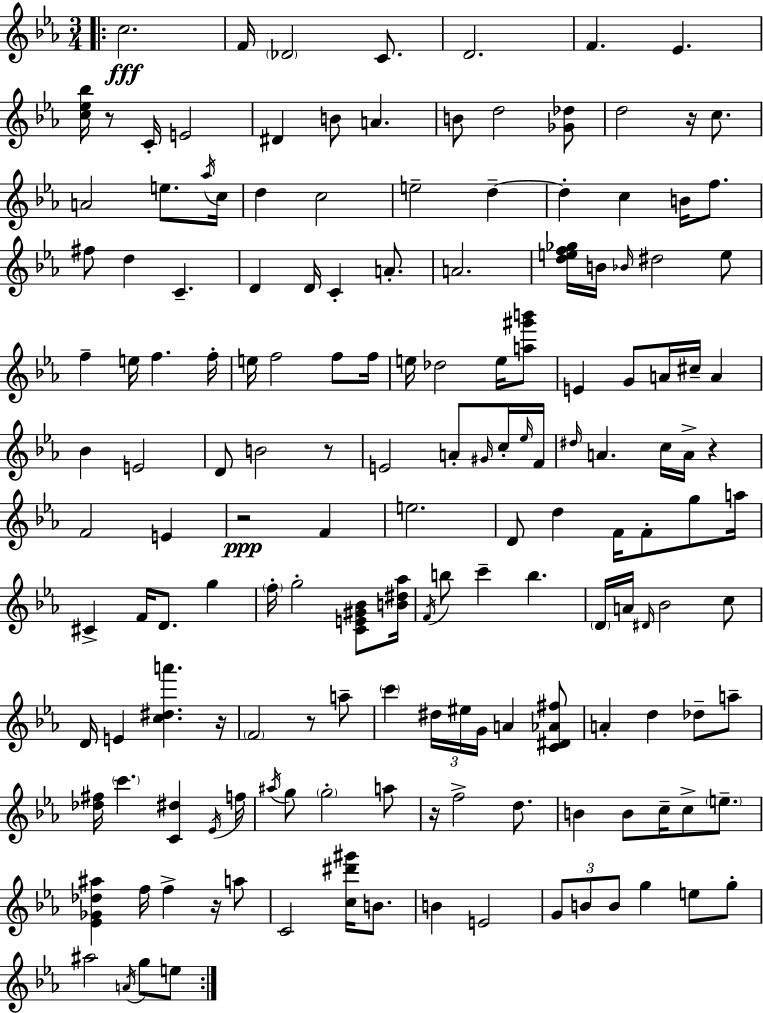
{
  \clef treble
  \numericTimeSignature
  \time 3/4
  \key c \minor
  \repeat volta 2 { \bar ".|:" c''2.\fff | f'16 \parenthesize des'2 c'8. | d'2. | f'4. ees'4. | \break <c'' ees'' bes''>16 r8 c'16-. e'2 | dis'4 b'8 a'4. | b'8 d''2 <ges' des''>8 | d''2 r16 c''8. | \break a'2 e''8. \acciaccatura { aes''16 } c''16 | d''4 c''2 | e''2-- d''4--~ | d''4-. c''4 b'16 f''8. | \break fis''8 d''4 c'4.-- | d'4 d'16 c'4-. a'8.-. | a'2. | <d'' e'' f'' ges''>16 b'16 \grace { bes'16 } dis''2 e''8 | \break f''4-- e''16 f''4. f''16-. | e''16 f''2 f''8 f''16 | e''16 des''2 e''16 <a'' gis''' b'''>8 | e'4 g'8 a'16 cis''16-- a'4 | \break bes'4 e'2 | d'8 b'2 r8 | e'2 a'8-. \grace { gis'16 } c''16-. \grace { ees''16 } f'16 | \grace { dis''16 } a'4. c''16 a'16-> r4 | \break f'2 e'4 | r2\ppp f'4 | e''2. | d'8 d''4 f'16 f'8-. g''8 a''16 | \break cis'4-> f'16 d'8. g''4 | \parenthesize f''16-. g''2-. <c' e' gis' bes'>8 <b' dis'' aes''>16 | \acciaccatura { f'16 } b''8 c'''4-- b''4. | \parenthesize d'16 a'16 \grace { dis'16 } bes'2 c''8 | \break d'16 e'4 <c'' dis'' a'''>4. r16 | \parenthesize f'2 r8 a''8-- | \parenthesize c'''4 \tuplet 3/2 { dis''16 eis''16 g'16 } a'4 <c' dis' aes' fis''>8 | a'4-. d''4 des''8-- a''8-- | \break <des'' fis''>16 \parenthesize c'''4. <c' dis''>4 \acciaccatura { ees'16 } f''16 | \acciaccatura { ais''16 } g''8 \parenthesize g''2-. a''8 | r16 f''2-> d''8. | b'4 b'8 c''16-- c''8-> \parenthesize e''8.-- | \break <ees' ges' des'' ais''>4 f''16 f''4-> r16 a''8 | c'2 <c'' dis''' gis'''>16 b'8. | b'4 e'2 | \tuplet 3/2 { g'8 b'8 b'8 } g''4 e''8 g''8-. | \break ais''2 \acciaccatura { a'16 } g''8 e''8 | }
}